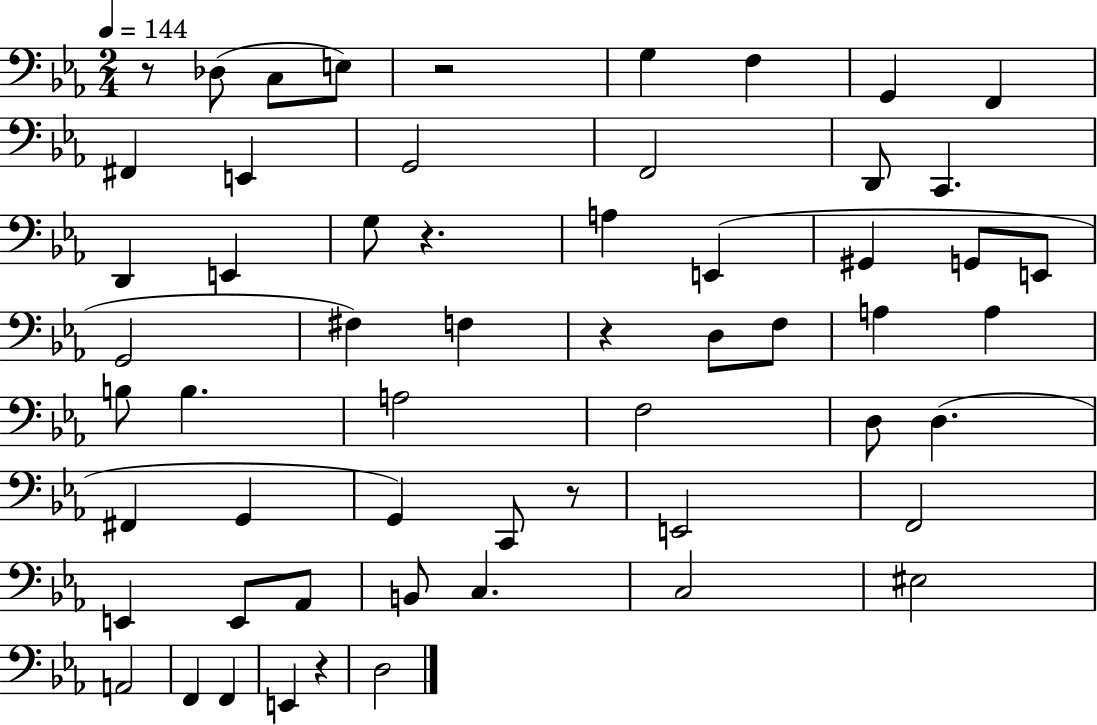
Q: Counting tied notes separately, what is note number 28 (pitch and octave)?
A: A3